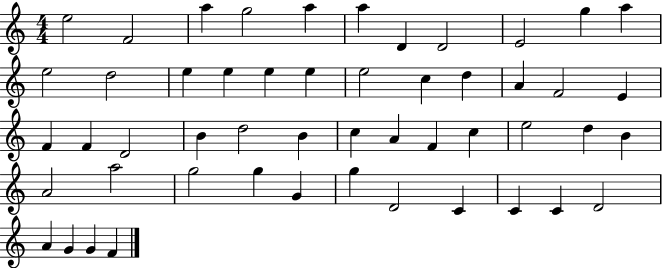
X:1
T:
M:4/4
L:1/8
K:C
e4 F4 | a2 g4 a2 | a2 D2 D4 | E4 g2 a2 |
e4 d4 | e2 e2 e2 e2 | e4 c2 d2 | A2 F4 E2 |
F2 F2 D4 | B2 d4 B2 | c2 A2 F2 c2 | e4 d2 B2 |
A4 a4 | g4 g2 G2 | g2 D4 C2 | C2 C2 D4 |
A2 G2 G2 F2 |]